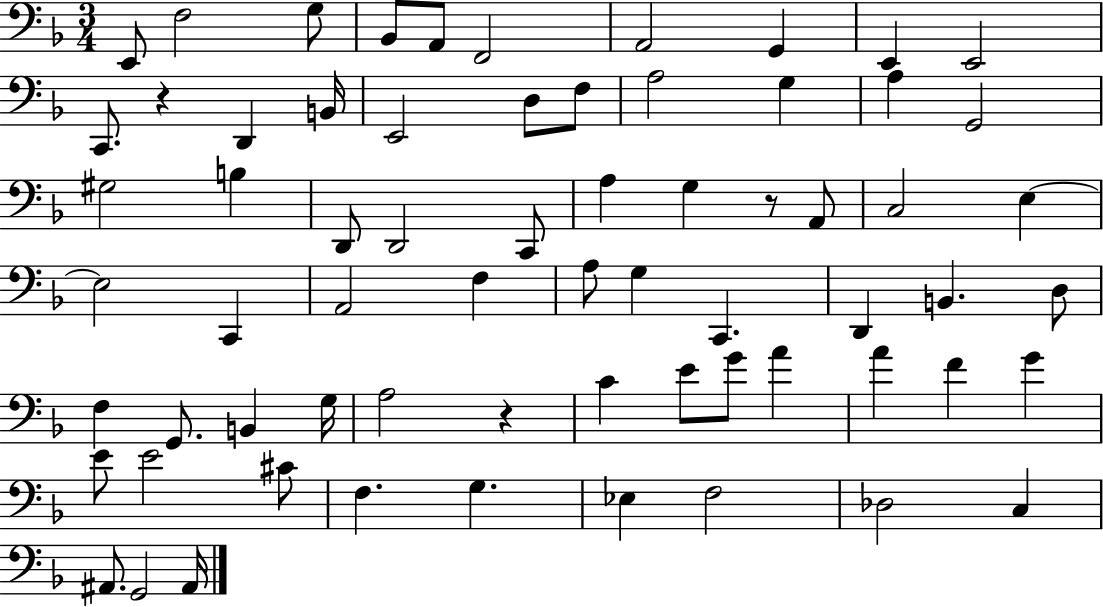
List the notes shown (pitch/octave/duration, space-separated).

E2/e F3/h G3/e Bb2/e A2/e F2/h A2/h G2/q E2/q E2/h C2/e. R/q D2/q B2/s E2/h D3/e F3/e A3/h G3/q A3/q G2/h G#3/h B3/q D2/e D2/h C2/e A3/q G3/q R/e A2/e C3/h E3/q E3/h C2/q A2/h F3/q A3/e G3/q C2/q. D2/q B2/q. D3/e F3/q G2/e. B2/q G3/s A3/h R/q C4/q E4/e G4/e A4/q A4/q F4/q G4/q E4/e E4/h C#4/e F3/q. G3/q. Eb3/q F3/h Db3/h C3/q A#2/e. G2/h A#2/s